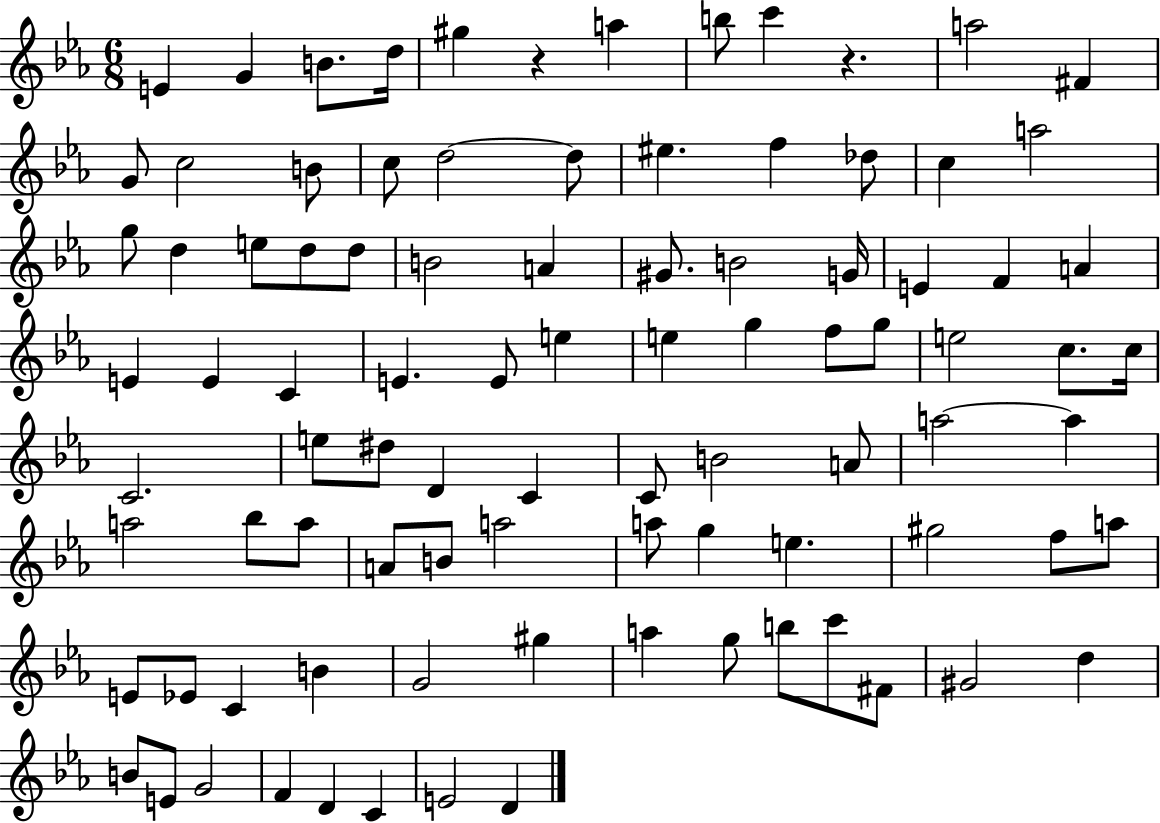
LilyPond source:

{
  \clef treble
  \numericTimeSignature
  \time 6/8
  \key ees \major
  e'4 g'4 b'8. d''16 | gis''4 r4 a''4 | b''8 c'''4 r4. | a''2 fis'4 | \break g'8 c''2 b'8 | c''8 d''2~ d''8 | eis''4. f''4 des''8 | c''4 a''2 | \break g''8 d''4 e''8 d''8 d''8 | b'2 a'4 | gis'8. b'2 g'16 | e'4 f'4 a'4 | \break e'4 e'4 c'4 | e'4. e'8 e''4 | e''4 g''4 f''8 g''8 | e''2 c''8. c''16 | \break c'2. | e''8 dis''8 d'4 c'4 | c'8 b'2 a'8 | a''2~ a''4 | \break a''2 bes''8 a''8 | a'8 b'8 a''2 | a''8 g''4 e''4. | gis''2 f''8 a''8 | \break e'8 ees'8 c'4 b'4 | g'2 gis''4 | a''4 g''8 b''8 c'''8 fis'8 | gis'2 d''4 | \break b'8 e'8 g'2 | f'4 d'4 c'4 | e'2 d'4 | \bar "|."
}